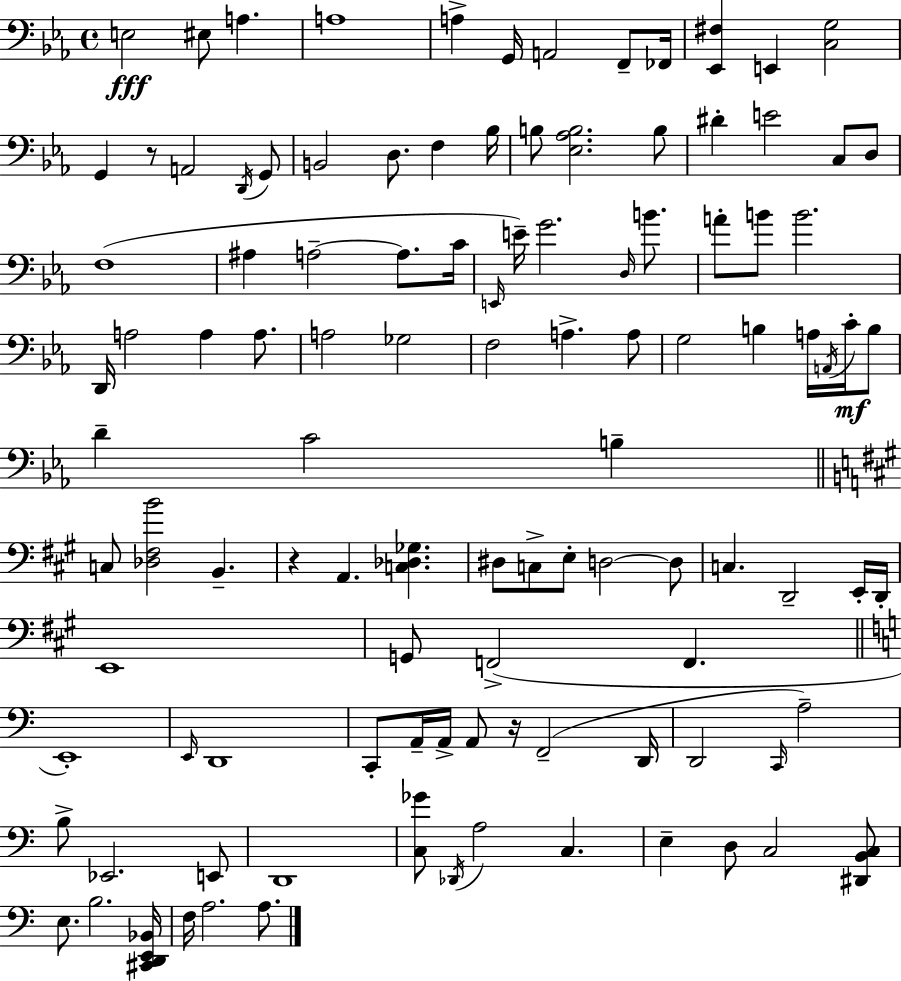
{
  \clef bass
  \time 4/4
  \defaultTimeSignature
  \key c \minor
  e2\fff eis8 a4. | a1 | a4-> g,16 a,2 f,8-- fes,16 | <ees, fis>4 e,4 <c g>2 | \break g,4 r8 a,2 \acciaccatura { d,16 } g,8 | b,2 d8. f4 bes16 | b8 <ees aes b>2. b8 | dis'4-. e'2 c8 d8 | \break f1( | ais4 a2--~ a8. c'16 | \grace { e,16 }) e'16-- g'2. \grace { d16 } b'8. | a'8-. b'8 b'2. | \break d,16 a2 a4 a8. | a2 ges2 | f2 a4.-> a8 | g2 b4 a16 \acciaccatura { a,16 } c'16-.\mf b8 | \break d'4-- c'2 b4-- | \bar "||" \break \key a \major c8 <des fis b'>2 b,4.-- | r4 a,4. <c des ges>4. | dis8 c8-> e8-. d2~ d8 | c4. d,2-- e,16-. d,16-. | \break e,1 | g,8 f,2->( f,4. | \bar "||" \break \key c \major e,1-.) | \grace { e,16 } d,1 | c,8-. a,16-- a,16-> a,8 r16 f,2--( d,16 | d,2 \grace { c,16 }) a2-- | \break b8-> ees,2. e,8 | d,1 | <c ges'>8 \acciaccatura { des,16 } a2 c4. | e4-- d8 c2 <dis, b, c>8 | \break e8. b2. <cis, d, e, bes,>16 | f16 a2. a8. | \bar "|."
}